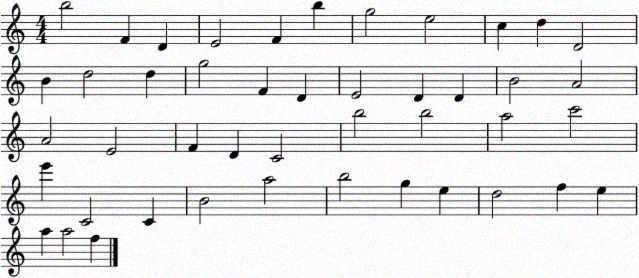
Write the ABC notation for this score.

X:1
T:
M:4/4
L:1/8
K:C
b4 F2 D2 | E4 F2 b2 | g4 e4 | c2 d2 D4 |
B2 d4 d2 | g4 F2 D2 | E4 D2 D2 | B4 A4 |
A4 E4 | F2 D2 C4 | b4 b4 | a4 c'4 |
e'2 C4 C2 | B4 a4 | b4 g2 e2 | d4 f2 e2 |
a2 a4 f2 |]